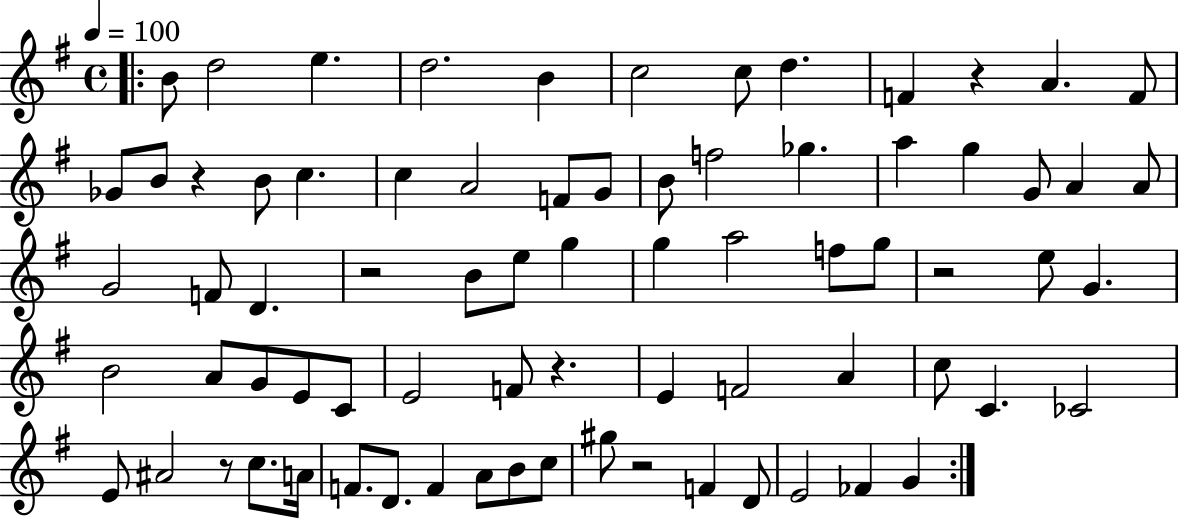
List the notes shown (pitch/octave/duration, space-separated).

B4/e D5/h E5/q. D5/h. B4/q C5/h C5/e D5/q. F4/q R/q A4/q. F4/e Gb4/e B4/e R/q B4/e C5/q. C5/q A4/h F4/e G4/e B4/e F5/h Gb5/q. A5/q G5/q G4/e A4/q A4/e G4/h F4/e D4/q. R/h B4/e E5/e G5/q G5/q A5/h F5/e G5/e R/h E5/e G4/q. B4/h A4/e G4/e E4/e C4/e E4/h F4/e R/q. E4/q F4/h A4/q C5/e C4/q. Cb4/h E4/e A#4/h R/e C5/e. A4/s F4/e. D4/e. F4/q A4/e B4/e C5/e G#5/e R/h F4/q D4/e E4/h Fb4/q G4/q